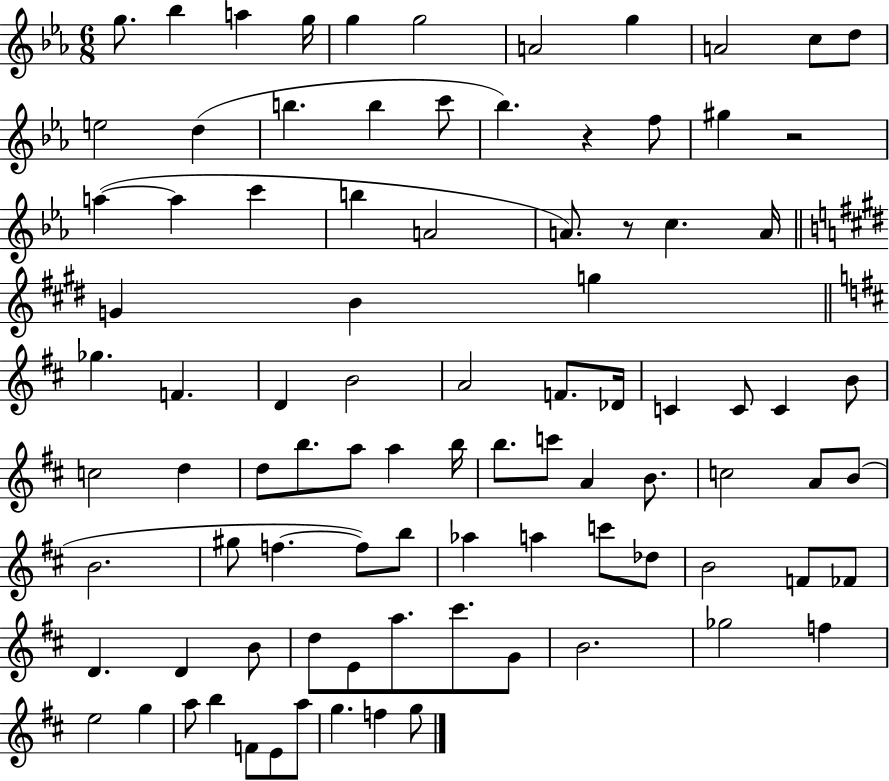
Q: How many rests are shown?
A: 3